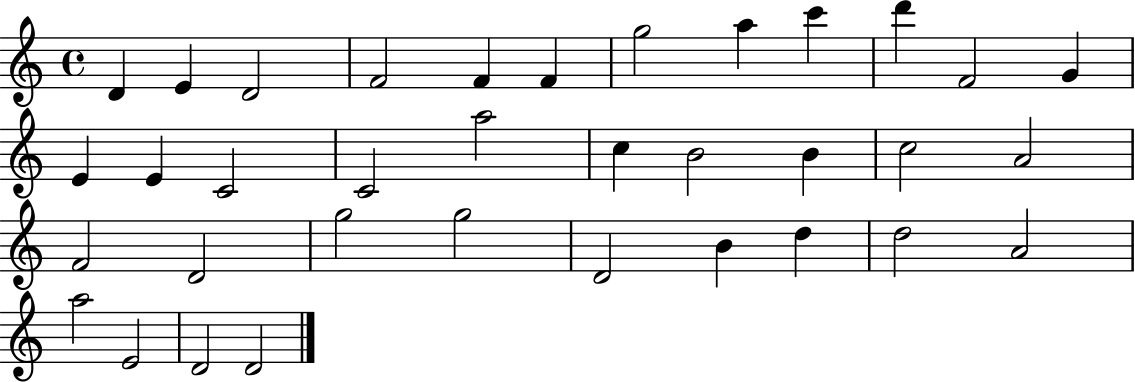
D4/q E4/q D4/h F4/h F4/q F4/q G5/h A5/q C6/q D6/q F4/h G4/q E4/q E4/q C4/h C4/h A5/h C5/q B4/h B4/q C5/h A4/h F4/h D4/h G5/h G5/h D4/h B4/q D5/q D5/h A4/h A5/h E4/h D4/h D4/h